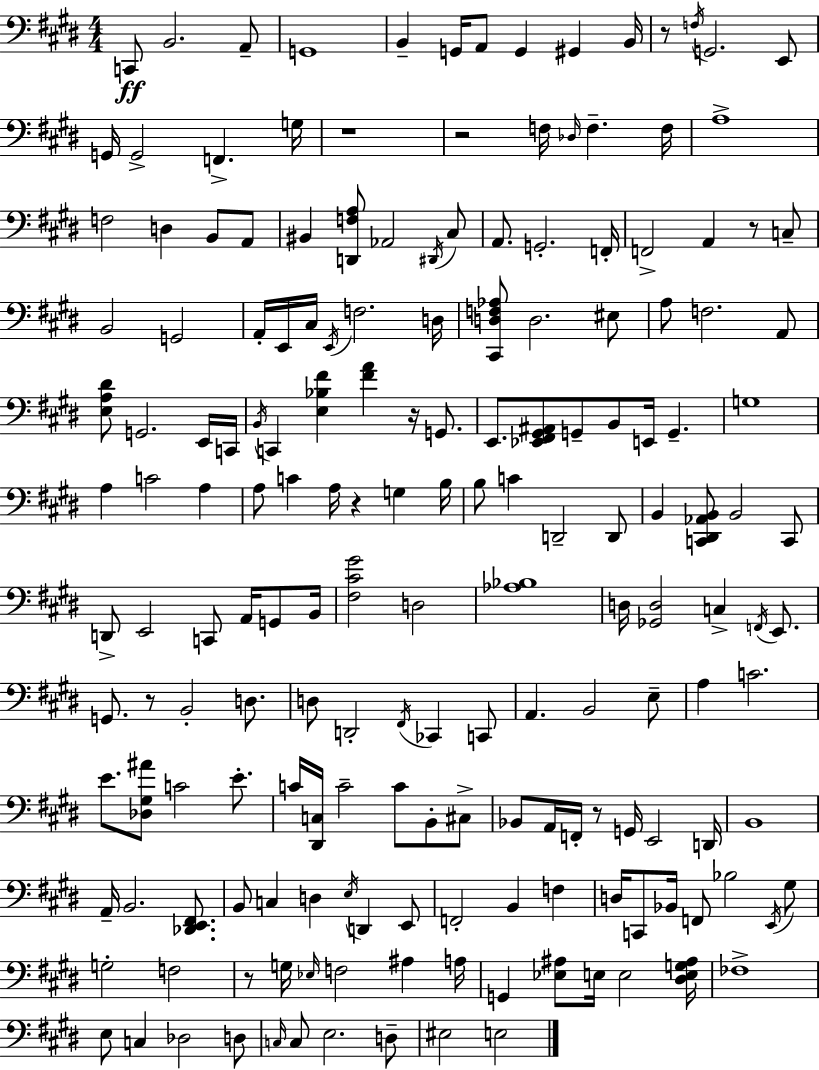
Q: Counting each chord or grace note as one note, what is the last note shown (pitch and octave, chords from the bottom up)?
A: E3